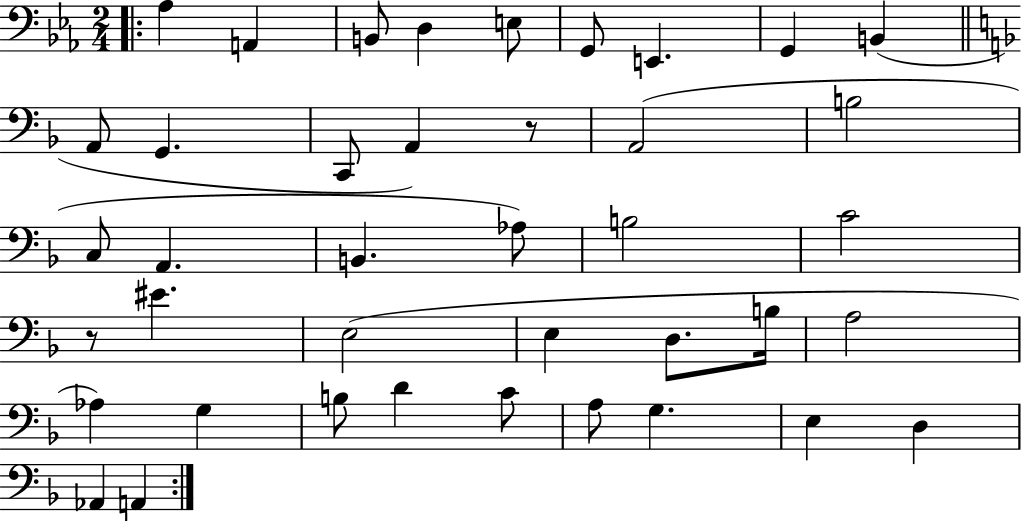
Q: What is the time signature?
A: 2/4